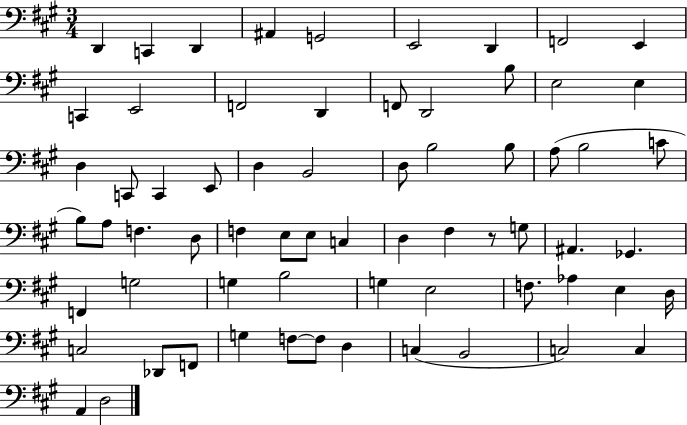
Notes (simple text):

D2/q C2/q D2/q A#2/q G2/h E2/h D2/q F2/h E2/q C2/q E2/h F2/h D2/q F2/e D2/h B3/e E3/h E3/q D3/q C2/e C2/q E2/e D3/q B2/h D3/e B3/h B3/e A3/e B3/h C4/e B3/e A3/e F3/q. D3/e F3/q E3/e E3/e C3/q D3/q F#3/q R/e G3/e A#2/q. Gb2/q. F2/q G3/h G3/q B3/h G3/q E3/h F3/e. Ab3/q E3/q D3/s C3/h Db2/e F2/e G3/q F3/e F3/e D3/q C3/q B2/h C3/h C3/q A2/q D3/h